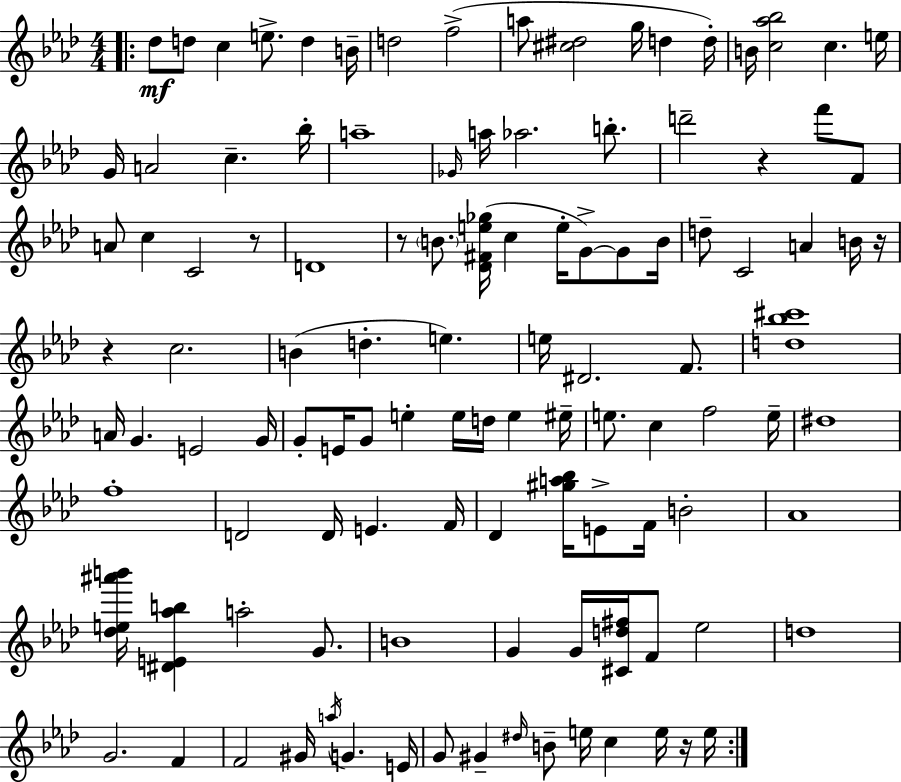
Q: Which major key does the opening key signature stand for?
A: Ab major